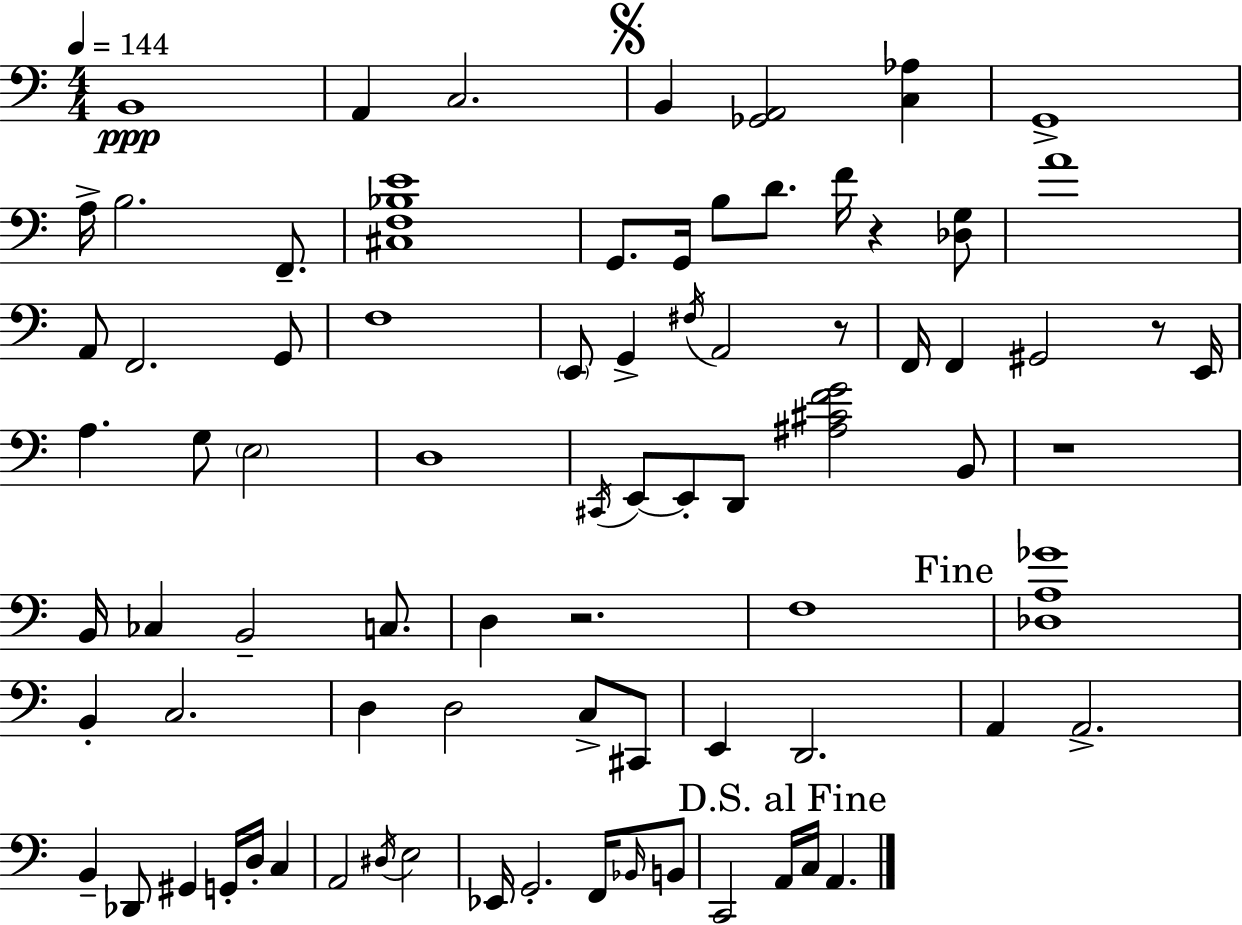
B2/w A2/q C3/h. B2/q [Gb2,A2]/h [C3,Ab3]/q G2/w A3/s B3/h. F2/e. [C#3,F3,Bb3,E4]/w G2/e. G2/s B3/e D4/e. F4/s R/q [Db3,G3]/e A4/w A2/e F2/h. G2/e F3/w E2/e G2/q {F#3/s} A2/h R/e F2/s F2/q G#2/h R/e E2/s A3/q. G3/e E3/h D3/w {C#2/s} E2/e E2/e D2/e [A#3,C#4,F4,G4]/h B2/e R/w B2/s Cb3/q B2/h C3/e. D3/q R/h. F3/w [Db3,A3,Gb4]/w B2/q C3/h. D3/q D3/h C3/e C#2/e E2/q D2/h. A2/q A2/h. B2/q Db2/e G#2/q G2/s D3/s C3/q A2/h {D#3/s} E3/h Eb2/s G2/h. F2/s {Bb2/s} B2/e C2/h A2/s C3/s A2/q.